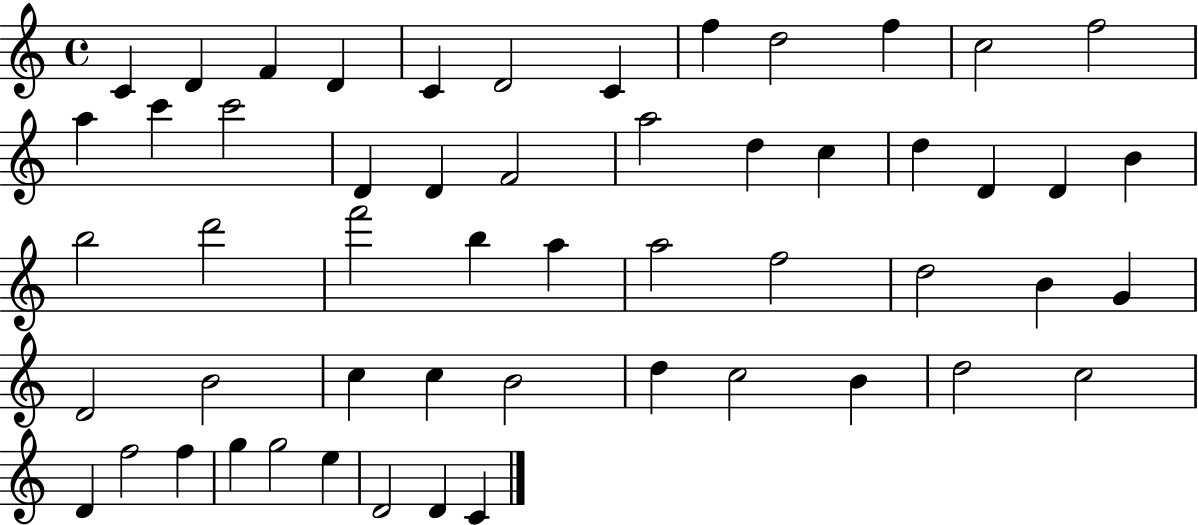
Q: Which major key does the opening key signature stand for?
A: C major